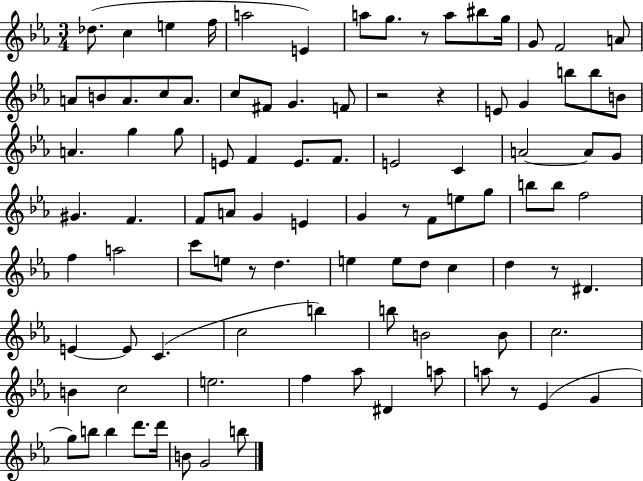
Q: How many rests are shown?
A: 7